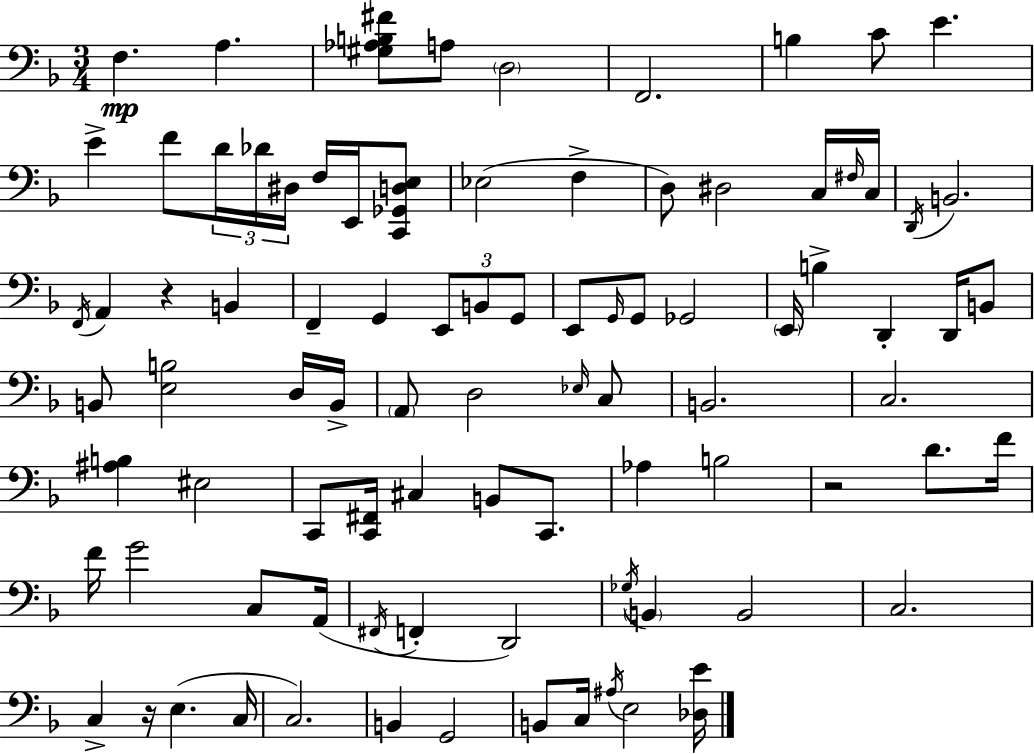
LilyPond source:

{
  \clef bass
  \numericTimeSignature
  \time 3/4
  \key d \minor
  f4.\mp a4. | <gis aes b fis'>8 a8 \parenthesize d2 | f,2. | b4 c'8 e'4. | \break e'4-> f'8 \tuplet 3/2 { d'16 des'16 dis16 } f16 e,16 <c, ges, d e>8 | ees2( f4-> | d8) dis2 c16 \grace { fis16 } c16 | \acciaccatura { d,16 } b,2. | \break \acciaccatura { f,16 } a,4 r4 b,4 | f,4-- g,4 \tuplet 3/2 { e,8 b,8 g,8 } | e,8 \grace { g,16 } g,8 ges,2 | \parenthesize e,16 b4-> d,4-. d,16 b,8 | \break b,8 <e b>2 d16 b,16-> | \parenthesize a,8 d2 \grace { ees16 } c8 | b,2. | c2. | \break <ais b>4 eis2 | c,8 <c, fis,>16 cis4 b,8 c,8. | aes4 b2 | r2 d'8. f'16 | \break f'16 g'2 c8 a,16( | \acciaccatura { fis,16 } f,4-. d,2) | \acciaccatura { ges16 } \parenthesize b,4 b,2 | c2. | \break c4-> r16 e4.( c16 | c2.) | b,4 g,2 | b,8 c16 \acciaccatura { ais16 } e2 <des e'>16 | \break \bar "|."
}